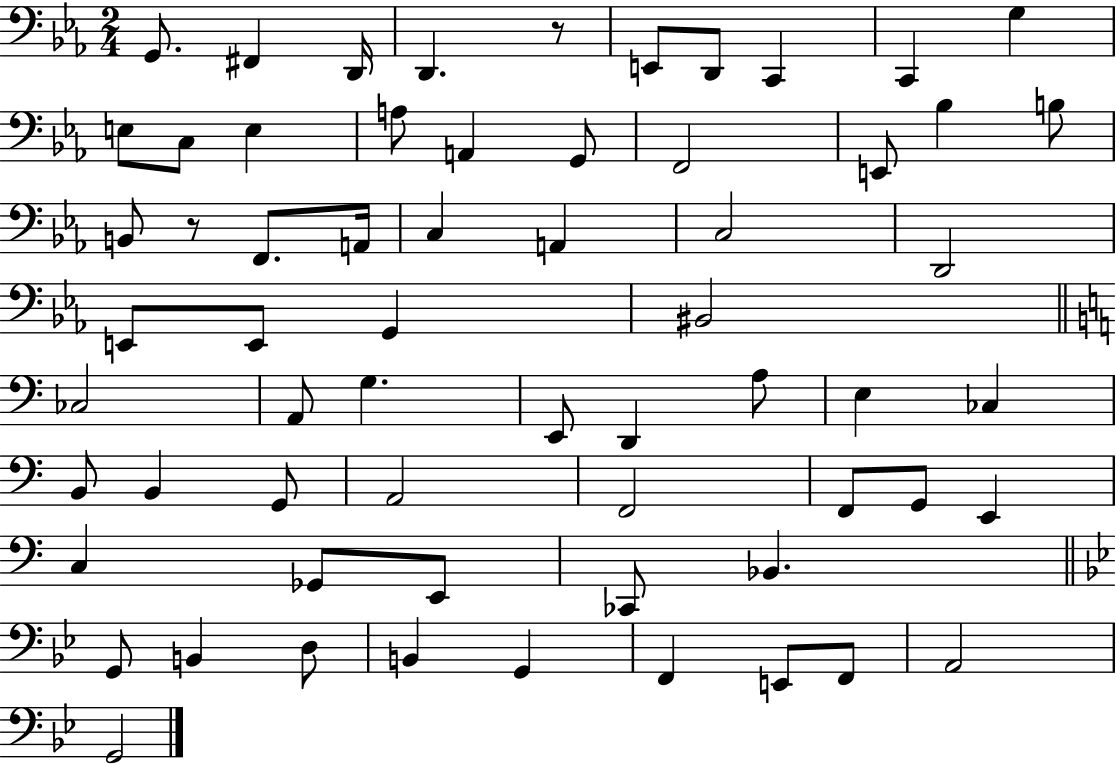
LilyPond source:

{
  \clef bass
  \numericTimeSignature
  \time 2/4
  \key ees \major
  g,8. fis,4 d,16 | d,4. r8 | e,8 d,8 c,4 | c,4 g4 | \break e8 c8 e4 | a8 a,4 g,8 | f,2 | e,8 bes4 b8 | \break b,8 r8 f,8. a,16 | c4 a,4 | c2 | d,2 | \break e,8 e,8 g,4 | bis,2 | \bar "||" \break \key c \major ces2 | a,8 g4. | e,8 d,4 a8 | e4 ces4 | \break b,8 b,4 g,8 | a,2 | f,2 | f,8 g,8 e,4 | \break c4 ges,8 e,8 | ces,8 bes,4. | \bar "||" \break \key bes \major g,8 b,4 d8 | b,4 g,4 | f,4 e,8 f,8 | a,2 | \break g,2 | \bar "|."
}